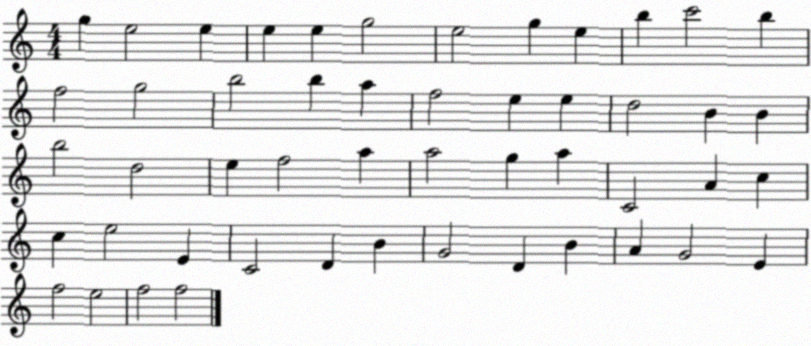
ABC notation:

X:1
T:
M:4/4
L:1/8
K:C
g2 e4 e2 | e2 e2 g4 | e4 g2 e2 | b2 c'4 b2 |
f4 g4 | b4 b2 a2 | f4 e2 e2 | d4 B2 B2 |
b4 d4 | e2 f4 a2 | a4 g2 a2 | C4 A2 c2 |
c2 e4 E2 | C4 D2 B2 | G4 D2 B2 | A2 G4 E2 |
f4 e4 | f4 f4 |]